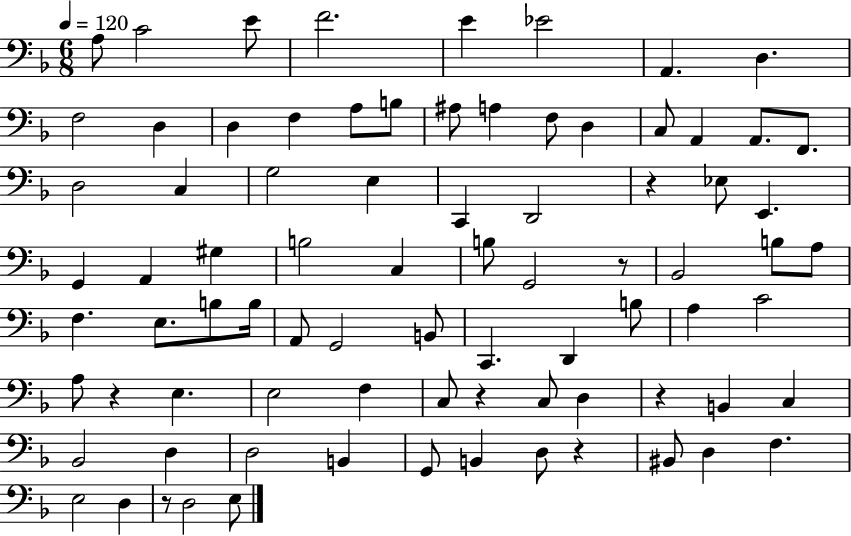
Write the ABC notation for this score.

X:1
T:
M:6/8
L:1/8
Q:1/4=120
K:F clef=bass
A, C4 E | F6 | E2 _E4 | A,,3 D,3 |
F,4 D,2 | D,2 F,2 A, =B, | ^A, =A,2 F, D,2 | C, A,,2 A,,3/2 F,,3/2 |
D,4 C,2 | G,4 E,2 | C,,2 D,,4 | z2 _E, =E,,3 |
G,,2 A,,2 ^G,2 | =B,4 C,2 | =B, G,,4 z | B,,4 =B, A, |
F,3 E,3/2 =B, =B,/2 | A,, G,,4 =B,, | C,,3 D,,2 =B, | A,2 C4 |
A, z2 E,3 | E,4 F,2 | C, z2 C, D,2 | z2 =B,,2 C,2 |
B,,4 D,2 | D,4 =B,,2 | G,, =B,,2 D, z2 | ^B,, D,2 F,3 |
E,4 D,2 | z D,4 E, |]